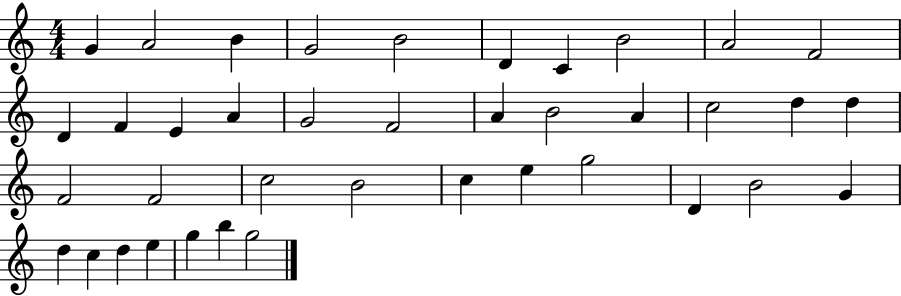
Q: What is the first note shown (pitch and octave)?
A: G4